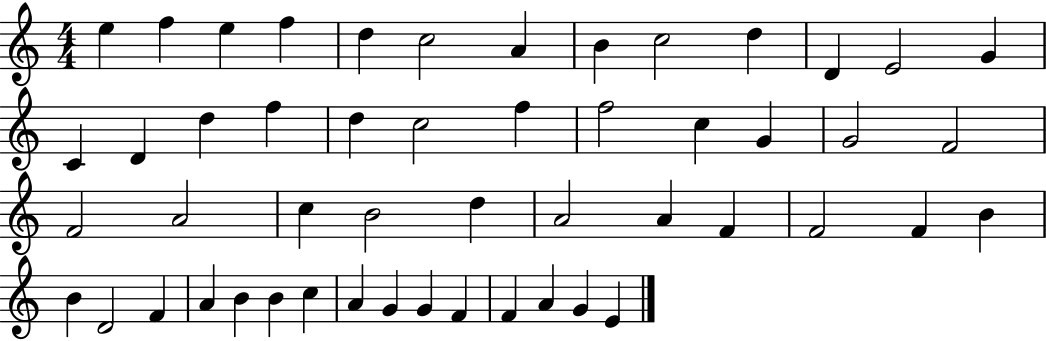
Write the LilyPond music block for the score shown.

{
  \clef treble
  \numericTimeSignature
  \time 4/4
  \key c \major
  e''4 f''4 e''4 f''4 | d''4 c''2 a'4 | b'4 c''2 d''4 | d'4 e'2 g'4 | \break c'4 d'4 d''4 f''4 | d''4 c''2 f''4 | f''2 c''4 g'4 | g'2 f'2 | \break f'2 a'2 | c''4 b'2 d''4 | a'2 a'4 f'4 | f'2 f'4 b'4 | \break b'4 d'2 f'4 | a'4 b'4 b'4 c''4 | a'4 g'4 g'4 f'4 | f'4 a'4 g'4 e'4 | \break \bar "|."
}